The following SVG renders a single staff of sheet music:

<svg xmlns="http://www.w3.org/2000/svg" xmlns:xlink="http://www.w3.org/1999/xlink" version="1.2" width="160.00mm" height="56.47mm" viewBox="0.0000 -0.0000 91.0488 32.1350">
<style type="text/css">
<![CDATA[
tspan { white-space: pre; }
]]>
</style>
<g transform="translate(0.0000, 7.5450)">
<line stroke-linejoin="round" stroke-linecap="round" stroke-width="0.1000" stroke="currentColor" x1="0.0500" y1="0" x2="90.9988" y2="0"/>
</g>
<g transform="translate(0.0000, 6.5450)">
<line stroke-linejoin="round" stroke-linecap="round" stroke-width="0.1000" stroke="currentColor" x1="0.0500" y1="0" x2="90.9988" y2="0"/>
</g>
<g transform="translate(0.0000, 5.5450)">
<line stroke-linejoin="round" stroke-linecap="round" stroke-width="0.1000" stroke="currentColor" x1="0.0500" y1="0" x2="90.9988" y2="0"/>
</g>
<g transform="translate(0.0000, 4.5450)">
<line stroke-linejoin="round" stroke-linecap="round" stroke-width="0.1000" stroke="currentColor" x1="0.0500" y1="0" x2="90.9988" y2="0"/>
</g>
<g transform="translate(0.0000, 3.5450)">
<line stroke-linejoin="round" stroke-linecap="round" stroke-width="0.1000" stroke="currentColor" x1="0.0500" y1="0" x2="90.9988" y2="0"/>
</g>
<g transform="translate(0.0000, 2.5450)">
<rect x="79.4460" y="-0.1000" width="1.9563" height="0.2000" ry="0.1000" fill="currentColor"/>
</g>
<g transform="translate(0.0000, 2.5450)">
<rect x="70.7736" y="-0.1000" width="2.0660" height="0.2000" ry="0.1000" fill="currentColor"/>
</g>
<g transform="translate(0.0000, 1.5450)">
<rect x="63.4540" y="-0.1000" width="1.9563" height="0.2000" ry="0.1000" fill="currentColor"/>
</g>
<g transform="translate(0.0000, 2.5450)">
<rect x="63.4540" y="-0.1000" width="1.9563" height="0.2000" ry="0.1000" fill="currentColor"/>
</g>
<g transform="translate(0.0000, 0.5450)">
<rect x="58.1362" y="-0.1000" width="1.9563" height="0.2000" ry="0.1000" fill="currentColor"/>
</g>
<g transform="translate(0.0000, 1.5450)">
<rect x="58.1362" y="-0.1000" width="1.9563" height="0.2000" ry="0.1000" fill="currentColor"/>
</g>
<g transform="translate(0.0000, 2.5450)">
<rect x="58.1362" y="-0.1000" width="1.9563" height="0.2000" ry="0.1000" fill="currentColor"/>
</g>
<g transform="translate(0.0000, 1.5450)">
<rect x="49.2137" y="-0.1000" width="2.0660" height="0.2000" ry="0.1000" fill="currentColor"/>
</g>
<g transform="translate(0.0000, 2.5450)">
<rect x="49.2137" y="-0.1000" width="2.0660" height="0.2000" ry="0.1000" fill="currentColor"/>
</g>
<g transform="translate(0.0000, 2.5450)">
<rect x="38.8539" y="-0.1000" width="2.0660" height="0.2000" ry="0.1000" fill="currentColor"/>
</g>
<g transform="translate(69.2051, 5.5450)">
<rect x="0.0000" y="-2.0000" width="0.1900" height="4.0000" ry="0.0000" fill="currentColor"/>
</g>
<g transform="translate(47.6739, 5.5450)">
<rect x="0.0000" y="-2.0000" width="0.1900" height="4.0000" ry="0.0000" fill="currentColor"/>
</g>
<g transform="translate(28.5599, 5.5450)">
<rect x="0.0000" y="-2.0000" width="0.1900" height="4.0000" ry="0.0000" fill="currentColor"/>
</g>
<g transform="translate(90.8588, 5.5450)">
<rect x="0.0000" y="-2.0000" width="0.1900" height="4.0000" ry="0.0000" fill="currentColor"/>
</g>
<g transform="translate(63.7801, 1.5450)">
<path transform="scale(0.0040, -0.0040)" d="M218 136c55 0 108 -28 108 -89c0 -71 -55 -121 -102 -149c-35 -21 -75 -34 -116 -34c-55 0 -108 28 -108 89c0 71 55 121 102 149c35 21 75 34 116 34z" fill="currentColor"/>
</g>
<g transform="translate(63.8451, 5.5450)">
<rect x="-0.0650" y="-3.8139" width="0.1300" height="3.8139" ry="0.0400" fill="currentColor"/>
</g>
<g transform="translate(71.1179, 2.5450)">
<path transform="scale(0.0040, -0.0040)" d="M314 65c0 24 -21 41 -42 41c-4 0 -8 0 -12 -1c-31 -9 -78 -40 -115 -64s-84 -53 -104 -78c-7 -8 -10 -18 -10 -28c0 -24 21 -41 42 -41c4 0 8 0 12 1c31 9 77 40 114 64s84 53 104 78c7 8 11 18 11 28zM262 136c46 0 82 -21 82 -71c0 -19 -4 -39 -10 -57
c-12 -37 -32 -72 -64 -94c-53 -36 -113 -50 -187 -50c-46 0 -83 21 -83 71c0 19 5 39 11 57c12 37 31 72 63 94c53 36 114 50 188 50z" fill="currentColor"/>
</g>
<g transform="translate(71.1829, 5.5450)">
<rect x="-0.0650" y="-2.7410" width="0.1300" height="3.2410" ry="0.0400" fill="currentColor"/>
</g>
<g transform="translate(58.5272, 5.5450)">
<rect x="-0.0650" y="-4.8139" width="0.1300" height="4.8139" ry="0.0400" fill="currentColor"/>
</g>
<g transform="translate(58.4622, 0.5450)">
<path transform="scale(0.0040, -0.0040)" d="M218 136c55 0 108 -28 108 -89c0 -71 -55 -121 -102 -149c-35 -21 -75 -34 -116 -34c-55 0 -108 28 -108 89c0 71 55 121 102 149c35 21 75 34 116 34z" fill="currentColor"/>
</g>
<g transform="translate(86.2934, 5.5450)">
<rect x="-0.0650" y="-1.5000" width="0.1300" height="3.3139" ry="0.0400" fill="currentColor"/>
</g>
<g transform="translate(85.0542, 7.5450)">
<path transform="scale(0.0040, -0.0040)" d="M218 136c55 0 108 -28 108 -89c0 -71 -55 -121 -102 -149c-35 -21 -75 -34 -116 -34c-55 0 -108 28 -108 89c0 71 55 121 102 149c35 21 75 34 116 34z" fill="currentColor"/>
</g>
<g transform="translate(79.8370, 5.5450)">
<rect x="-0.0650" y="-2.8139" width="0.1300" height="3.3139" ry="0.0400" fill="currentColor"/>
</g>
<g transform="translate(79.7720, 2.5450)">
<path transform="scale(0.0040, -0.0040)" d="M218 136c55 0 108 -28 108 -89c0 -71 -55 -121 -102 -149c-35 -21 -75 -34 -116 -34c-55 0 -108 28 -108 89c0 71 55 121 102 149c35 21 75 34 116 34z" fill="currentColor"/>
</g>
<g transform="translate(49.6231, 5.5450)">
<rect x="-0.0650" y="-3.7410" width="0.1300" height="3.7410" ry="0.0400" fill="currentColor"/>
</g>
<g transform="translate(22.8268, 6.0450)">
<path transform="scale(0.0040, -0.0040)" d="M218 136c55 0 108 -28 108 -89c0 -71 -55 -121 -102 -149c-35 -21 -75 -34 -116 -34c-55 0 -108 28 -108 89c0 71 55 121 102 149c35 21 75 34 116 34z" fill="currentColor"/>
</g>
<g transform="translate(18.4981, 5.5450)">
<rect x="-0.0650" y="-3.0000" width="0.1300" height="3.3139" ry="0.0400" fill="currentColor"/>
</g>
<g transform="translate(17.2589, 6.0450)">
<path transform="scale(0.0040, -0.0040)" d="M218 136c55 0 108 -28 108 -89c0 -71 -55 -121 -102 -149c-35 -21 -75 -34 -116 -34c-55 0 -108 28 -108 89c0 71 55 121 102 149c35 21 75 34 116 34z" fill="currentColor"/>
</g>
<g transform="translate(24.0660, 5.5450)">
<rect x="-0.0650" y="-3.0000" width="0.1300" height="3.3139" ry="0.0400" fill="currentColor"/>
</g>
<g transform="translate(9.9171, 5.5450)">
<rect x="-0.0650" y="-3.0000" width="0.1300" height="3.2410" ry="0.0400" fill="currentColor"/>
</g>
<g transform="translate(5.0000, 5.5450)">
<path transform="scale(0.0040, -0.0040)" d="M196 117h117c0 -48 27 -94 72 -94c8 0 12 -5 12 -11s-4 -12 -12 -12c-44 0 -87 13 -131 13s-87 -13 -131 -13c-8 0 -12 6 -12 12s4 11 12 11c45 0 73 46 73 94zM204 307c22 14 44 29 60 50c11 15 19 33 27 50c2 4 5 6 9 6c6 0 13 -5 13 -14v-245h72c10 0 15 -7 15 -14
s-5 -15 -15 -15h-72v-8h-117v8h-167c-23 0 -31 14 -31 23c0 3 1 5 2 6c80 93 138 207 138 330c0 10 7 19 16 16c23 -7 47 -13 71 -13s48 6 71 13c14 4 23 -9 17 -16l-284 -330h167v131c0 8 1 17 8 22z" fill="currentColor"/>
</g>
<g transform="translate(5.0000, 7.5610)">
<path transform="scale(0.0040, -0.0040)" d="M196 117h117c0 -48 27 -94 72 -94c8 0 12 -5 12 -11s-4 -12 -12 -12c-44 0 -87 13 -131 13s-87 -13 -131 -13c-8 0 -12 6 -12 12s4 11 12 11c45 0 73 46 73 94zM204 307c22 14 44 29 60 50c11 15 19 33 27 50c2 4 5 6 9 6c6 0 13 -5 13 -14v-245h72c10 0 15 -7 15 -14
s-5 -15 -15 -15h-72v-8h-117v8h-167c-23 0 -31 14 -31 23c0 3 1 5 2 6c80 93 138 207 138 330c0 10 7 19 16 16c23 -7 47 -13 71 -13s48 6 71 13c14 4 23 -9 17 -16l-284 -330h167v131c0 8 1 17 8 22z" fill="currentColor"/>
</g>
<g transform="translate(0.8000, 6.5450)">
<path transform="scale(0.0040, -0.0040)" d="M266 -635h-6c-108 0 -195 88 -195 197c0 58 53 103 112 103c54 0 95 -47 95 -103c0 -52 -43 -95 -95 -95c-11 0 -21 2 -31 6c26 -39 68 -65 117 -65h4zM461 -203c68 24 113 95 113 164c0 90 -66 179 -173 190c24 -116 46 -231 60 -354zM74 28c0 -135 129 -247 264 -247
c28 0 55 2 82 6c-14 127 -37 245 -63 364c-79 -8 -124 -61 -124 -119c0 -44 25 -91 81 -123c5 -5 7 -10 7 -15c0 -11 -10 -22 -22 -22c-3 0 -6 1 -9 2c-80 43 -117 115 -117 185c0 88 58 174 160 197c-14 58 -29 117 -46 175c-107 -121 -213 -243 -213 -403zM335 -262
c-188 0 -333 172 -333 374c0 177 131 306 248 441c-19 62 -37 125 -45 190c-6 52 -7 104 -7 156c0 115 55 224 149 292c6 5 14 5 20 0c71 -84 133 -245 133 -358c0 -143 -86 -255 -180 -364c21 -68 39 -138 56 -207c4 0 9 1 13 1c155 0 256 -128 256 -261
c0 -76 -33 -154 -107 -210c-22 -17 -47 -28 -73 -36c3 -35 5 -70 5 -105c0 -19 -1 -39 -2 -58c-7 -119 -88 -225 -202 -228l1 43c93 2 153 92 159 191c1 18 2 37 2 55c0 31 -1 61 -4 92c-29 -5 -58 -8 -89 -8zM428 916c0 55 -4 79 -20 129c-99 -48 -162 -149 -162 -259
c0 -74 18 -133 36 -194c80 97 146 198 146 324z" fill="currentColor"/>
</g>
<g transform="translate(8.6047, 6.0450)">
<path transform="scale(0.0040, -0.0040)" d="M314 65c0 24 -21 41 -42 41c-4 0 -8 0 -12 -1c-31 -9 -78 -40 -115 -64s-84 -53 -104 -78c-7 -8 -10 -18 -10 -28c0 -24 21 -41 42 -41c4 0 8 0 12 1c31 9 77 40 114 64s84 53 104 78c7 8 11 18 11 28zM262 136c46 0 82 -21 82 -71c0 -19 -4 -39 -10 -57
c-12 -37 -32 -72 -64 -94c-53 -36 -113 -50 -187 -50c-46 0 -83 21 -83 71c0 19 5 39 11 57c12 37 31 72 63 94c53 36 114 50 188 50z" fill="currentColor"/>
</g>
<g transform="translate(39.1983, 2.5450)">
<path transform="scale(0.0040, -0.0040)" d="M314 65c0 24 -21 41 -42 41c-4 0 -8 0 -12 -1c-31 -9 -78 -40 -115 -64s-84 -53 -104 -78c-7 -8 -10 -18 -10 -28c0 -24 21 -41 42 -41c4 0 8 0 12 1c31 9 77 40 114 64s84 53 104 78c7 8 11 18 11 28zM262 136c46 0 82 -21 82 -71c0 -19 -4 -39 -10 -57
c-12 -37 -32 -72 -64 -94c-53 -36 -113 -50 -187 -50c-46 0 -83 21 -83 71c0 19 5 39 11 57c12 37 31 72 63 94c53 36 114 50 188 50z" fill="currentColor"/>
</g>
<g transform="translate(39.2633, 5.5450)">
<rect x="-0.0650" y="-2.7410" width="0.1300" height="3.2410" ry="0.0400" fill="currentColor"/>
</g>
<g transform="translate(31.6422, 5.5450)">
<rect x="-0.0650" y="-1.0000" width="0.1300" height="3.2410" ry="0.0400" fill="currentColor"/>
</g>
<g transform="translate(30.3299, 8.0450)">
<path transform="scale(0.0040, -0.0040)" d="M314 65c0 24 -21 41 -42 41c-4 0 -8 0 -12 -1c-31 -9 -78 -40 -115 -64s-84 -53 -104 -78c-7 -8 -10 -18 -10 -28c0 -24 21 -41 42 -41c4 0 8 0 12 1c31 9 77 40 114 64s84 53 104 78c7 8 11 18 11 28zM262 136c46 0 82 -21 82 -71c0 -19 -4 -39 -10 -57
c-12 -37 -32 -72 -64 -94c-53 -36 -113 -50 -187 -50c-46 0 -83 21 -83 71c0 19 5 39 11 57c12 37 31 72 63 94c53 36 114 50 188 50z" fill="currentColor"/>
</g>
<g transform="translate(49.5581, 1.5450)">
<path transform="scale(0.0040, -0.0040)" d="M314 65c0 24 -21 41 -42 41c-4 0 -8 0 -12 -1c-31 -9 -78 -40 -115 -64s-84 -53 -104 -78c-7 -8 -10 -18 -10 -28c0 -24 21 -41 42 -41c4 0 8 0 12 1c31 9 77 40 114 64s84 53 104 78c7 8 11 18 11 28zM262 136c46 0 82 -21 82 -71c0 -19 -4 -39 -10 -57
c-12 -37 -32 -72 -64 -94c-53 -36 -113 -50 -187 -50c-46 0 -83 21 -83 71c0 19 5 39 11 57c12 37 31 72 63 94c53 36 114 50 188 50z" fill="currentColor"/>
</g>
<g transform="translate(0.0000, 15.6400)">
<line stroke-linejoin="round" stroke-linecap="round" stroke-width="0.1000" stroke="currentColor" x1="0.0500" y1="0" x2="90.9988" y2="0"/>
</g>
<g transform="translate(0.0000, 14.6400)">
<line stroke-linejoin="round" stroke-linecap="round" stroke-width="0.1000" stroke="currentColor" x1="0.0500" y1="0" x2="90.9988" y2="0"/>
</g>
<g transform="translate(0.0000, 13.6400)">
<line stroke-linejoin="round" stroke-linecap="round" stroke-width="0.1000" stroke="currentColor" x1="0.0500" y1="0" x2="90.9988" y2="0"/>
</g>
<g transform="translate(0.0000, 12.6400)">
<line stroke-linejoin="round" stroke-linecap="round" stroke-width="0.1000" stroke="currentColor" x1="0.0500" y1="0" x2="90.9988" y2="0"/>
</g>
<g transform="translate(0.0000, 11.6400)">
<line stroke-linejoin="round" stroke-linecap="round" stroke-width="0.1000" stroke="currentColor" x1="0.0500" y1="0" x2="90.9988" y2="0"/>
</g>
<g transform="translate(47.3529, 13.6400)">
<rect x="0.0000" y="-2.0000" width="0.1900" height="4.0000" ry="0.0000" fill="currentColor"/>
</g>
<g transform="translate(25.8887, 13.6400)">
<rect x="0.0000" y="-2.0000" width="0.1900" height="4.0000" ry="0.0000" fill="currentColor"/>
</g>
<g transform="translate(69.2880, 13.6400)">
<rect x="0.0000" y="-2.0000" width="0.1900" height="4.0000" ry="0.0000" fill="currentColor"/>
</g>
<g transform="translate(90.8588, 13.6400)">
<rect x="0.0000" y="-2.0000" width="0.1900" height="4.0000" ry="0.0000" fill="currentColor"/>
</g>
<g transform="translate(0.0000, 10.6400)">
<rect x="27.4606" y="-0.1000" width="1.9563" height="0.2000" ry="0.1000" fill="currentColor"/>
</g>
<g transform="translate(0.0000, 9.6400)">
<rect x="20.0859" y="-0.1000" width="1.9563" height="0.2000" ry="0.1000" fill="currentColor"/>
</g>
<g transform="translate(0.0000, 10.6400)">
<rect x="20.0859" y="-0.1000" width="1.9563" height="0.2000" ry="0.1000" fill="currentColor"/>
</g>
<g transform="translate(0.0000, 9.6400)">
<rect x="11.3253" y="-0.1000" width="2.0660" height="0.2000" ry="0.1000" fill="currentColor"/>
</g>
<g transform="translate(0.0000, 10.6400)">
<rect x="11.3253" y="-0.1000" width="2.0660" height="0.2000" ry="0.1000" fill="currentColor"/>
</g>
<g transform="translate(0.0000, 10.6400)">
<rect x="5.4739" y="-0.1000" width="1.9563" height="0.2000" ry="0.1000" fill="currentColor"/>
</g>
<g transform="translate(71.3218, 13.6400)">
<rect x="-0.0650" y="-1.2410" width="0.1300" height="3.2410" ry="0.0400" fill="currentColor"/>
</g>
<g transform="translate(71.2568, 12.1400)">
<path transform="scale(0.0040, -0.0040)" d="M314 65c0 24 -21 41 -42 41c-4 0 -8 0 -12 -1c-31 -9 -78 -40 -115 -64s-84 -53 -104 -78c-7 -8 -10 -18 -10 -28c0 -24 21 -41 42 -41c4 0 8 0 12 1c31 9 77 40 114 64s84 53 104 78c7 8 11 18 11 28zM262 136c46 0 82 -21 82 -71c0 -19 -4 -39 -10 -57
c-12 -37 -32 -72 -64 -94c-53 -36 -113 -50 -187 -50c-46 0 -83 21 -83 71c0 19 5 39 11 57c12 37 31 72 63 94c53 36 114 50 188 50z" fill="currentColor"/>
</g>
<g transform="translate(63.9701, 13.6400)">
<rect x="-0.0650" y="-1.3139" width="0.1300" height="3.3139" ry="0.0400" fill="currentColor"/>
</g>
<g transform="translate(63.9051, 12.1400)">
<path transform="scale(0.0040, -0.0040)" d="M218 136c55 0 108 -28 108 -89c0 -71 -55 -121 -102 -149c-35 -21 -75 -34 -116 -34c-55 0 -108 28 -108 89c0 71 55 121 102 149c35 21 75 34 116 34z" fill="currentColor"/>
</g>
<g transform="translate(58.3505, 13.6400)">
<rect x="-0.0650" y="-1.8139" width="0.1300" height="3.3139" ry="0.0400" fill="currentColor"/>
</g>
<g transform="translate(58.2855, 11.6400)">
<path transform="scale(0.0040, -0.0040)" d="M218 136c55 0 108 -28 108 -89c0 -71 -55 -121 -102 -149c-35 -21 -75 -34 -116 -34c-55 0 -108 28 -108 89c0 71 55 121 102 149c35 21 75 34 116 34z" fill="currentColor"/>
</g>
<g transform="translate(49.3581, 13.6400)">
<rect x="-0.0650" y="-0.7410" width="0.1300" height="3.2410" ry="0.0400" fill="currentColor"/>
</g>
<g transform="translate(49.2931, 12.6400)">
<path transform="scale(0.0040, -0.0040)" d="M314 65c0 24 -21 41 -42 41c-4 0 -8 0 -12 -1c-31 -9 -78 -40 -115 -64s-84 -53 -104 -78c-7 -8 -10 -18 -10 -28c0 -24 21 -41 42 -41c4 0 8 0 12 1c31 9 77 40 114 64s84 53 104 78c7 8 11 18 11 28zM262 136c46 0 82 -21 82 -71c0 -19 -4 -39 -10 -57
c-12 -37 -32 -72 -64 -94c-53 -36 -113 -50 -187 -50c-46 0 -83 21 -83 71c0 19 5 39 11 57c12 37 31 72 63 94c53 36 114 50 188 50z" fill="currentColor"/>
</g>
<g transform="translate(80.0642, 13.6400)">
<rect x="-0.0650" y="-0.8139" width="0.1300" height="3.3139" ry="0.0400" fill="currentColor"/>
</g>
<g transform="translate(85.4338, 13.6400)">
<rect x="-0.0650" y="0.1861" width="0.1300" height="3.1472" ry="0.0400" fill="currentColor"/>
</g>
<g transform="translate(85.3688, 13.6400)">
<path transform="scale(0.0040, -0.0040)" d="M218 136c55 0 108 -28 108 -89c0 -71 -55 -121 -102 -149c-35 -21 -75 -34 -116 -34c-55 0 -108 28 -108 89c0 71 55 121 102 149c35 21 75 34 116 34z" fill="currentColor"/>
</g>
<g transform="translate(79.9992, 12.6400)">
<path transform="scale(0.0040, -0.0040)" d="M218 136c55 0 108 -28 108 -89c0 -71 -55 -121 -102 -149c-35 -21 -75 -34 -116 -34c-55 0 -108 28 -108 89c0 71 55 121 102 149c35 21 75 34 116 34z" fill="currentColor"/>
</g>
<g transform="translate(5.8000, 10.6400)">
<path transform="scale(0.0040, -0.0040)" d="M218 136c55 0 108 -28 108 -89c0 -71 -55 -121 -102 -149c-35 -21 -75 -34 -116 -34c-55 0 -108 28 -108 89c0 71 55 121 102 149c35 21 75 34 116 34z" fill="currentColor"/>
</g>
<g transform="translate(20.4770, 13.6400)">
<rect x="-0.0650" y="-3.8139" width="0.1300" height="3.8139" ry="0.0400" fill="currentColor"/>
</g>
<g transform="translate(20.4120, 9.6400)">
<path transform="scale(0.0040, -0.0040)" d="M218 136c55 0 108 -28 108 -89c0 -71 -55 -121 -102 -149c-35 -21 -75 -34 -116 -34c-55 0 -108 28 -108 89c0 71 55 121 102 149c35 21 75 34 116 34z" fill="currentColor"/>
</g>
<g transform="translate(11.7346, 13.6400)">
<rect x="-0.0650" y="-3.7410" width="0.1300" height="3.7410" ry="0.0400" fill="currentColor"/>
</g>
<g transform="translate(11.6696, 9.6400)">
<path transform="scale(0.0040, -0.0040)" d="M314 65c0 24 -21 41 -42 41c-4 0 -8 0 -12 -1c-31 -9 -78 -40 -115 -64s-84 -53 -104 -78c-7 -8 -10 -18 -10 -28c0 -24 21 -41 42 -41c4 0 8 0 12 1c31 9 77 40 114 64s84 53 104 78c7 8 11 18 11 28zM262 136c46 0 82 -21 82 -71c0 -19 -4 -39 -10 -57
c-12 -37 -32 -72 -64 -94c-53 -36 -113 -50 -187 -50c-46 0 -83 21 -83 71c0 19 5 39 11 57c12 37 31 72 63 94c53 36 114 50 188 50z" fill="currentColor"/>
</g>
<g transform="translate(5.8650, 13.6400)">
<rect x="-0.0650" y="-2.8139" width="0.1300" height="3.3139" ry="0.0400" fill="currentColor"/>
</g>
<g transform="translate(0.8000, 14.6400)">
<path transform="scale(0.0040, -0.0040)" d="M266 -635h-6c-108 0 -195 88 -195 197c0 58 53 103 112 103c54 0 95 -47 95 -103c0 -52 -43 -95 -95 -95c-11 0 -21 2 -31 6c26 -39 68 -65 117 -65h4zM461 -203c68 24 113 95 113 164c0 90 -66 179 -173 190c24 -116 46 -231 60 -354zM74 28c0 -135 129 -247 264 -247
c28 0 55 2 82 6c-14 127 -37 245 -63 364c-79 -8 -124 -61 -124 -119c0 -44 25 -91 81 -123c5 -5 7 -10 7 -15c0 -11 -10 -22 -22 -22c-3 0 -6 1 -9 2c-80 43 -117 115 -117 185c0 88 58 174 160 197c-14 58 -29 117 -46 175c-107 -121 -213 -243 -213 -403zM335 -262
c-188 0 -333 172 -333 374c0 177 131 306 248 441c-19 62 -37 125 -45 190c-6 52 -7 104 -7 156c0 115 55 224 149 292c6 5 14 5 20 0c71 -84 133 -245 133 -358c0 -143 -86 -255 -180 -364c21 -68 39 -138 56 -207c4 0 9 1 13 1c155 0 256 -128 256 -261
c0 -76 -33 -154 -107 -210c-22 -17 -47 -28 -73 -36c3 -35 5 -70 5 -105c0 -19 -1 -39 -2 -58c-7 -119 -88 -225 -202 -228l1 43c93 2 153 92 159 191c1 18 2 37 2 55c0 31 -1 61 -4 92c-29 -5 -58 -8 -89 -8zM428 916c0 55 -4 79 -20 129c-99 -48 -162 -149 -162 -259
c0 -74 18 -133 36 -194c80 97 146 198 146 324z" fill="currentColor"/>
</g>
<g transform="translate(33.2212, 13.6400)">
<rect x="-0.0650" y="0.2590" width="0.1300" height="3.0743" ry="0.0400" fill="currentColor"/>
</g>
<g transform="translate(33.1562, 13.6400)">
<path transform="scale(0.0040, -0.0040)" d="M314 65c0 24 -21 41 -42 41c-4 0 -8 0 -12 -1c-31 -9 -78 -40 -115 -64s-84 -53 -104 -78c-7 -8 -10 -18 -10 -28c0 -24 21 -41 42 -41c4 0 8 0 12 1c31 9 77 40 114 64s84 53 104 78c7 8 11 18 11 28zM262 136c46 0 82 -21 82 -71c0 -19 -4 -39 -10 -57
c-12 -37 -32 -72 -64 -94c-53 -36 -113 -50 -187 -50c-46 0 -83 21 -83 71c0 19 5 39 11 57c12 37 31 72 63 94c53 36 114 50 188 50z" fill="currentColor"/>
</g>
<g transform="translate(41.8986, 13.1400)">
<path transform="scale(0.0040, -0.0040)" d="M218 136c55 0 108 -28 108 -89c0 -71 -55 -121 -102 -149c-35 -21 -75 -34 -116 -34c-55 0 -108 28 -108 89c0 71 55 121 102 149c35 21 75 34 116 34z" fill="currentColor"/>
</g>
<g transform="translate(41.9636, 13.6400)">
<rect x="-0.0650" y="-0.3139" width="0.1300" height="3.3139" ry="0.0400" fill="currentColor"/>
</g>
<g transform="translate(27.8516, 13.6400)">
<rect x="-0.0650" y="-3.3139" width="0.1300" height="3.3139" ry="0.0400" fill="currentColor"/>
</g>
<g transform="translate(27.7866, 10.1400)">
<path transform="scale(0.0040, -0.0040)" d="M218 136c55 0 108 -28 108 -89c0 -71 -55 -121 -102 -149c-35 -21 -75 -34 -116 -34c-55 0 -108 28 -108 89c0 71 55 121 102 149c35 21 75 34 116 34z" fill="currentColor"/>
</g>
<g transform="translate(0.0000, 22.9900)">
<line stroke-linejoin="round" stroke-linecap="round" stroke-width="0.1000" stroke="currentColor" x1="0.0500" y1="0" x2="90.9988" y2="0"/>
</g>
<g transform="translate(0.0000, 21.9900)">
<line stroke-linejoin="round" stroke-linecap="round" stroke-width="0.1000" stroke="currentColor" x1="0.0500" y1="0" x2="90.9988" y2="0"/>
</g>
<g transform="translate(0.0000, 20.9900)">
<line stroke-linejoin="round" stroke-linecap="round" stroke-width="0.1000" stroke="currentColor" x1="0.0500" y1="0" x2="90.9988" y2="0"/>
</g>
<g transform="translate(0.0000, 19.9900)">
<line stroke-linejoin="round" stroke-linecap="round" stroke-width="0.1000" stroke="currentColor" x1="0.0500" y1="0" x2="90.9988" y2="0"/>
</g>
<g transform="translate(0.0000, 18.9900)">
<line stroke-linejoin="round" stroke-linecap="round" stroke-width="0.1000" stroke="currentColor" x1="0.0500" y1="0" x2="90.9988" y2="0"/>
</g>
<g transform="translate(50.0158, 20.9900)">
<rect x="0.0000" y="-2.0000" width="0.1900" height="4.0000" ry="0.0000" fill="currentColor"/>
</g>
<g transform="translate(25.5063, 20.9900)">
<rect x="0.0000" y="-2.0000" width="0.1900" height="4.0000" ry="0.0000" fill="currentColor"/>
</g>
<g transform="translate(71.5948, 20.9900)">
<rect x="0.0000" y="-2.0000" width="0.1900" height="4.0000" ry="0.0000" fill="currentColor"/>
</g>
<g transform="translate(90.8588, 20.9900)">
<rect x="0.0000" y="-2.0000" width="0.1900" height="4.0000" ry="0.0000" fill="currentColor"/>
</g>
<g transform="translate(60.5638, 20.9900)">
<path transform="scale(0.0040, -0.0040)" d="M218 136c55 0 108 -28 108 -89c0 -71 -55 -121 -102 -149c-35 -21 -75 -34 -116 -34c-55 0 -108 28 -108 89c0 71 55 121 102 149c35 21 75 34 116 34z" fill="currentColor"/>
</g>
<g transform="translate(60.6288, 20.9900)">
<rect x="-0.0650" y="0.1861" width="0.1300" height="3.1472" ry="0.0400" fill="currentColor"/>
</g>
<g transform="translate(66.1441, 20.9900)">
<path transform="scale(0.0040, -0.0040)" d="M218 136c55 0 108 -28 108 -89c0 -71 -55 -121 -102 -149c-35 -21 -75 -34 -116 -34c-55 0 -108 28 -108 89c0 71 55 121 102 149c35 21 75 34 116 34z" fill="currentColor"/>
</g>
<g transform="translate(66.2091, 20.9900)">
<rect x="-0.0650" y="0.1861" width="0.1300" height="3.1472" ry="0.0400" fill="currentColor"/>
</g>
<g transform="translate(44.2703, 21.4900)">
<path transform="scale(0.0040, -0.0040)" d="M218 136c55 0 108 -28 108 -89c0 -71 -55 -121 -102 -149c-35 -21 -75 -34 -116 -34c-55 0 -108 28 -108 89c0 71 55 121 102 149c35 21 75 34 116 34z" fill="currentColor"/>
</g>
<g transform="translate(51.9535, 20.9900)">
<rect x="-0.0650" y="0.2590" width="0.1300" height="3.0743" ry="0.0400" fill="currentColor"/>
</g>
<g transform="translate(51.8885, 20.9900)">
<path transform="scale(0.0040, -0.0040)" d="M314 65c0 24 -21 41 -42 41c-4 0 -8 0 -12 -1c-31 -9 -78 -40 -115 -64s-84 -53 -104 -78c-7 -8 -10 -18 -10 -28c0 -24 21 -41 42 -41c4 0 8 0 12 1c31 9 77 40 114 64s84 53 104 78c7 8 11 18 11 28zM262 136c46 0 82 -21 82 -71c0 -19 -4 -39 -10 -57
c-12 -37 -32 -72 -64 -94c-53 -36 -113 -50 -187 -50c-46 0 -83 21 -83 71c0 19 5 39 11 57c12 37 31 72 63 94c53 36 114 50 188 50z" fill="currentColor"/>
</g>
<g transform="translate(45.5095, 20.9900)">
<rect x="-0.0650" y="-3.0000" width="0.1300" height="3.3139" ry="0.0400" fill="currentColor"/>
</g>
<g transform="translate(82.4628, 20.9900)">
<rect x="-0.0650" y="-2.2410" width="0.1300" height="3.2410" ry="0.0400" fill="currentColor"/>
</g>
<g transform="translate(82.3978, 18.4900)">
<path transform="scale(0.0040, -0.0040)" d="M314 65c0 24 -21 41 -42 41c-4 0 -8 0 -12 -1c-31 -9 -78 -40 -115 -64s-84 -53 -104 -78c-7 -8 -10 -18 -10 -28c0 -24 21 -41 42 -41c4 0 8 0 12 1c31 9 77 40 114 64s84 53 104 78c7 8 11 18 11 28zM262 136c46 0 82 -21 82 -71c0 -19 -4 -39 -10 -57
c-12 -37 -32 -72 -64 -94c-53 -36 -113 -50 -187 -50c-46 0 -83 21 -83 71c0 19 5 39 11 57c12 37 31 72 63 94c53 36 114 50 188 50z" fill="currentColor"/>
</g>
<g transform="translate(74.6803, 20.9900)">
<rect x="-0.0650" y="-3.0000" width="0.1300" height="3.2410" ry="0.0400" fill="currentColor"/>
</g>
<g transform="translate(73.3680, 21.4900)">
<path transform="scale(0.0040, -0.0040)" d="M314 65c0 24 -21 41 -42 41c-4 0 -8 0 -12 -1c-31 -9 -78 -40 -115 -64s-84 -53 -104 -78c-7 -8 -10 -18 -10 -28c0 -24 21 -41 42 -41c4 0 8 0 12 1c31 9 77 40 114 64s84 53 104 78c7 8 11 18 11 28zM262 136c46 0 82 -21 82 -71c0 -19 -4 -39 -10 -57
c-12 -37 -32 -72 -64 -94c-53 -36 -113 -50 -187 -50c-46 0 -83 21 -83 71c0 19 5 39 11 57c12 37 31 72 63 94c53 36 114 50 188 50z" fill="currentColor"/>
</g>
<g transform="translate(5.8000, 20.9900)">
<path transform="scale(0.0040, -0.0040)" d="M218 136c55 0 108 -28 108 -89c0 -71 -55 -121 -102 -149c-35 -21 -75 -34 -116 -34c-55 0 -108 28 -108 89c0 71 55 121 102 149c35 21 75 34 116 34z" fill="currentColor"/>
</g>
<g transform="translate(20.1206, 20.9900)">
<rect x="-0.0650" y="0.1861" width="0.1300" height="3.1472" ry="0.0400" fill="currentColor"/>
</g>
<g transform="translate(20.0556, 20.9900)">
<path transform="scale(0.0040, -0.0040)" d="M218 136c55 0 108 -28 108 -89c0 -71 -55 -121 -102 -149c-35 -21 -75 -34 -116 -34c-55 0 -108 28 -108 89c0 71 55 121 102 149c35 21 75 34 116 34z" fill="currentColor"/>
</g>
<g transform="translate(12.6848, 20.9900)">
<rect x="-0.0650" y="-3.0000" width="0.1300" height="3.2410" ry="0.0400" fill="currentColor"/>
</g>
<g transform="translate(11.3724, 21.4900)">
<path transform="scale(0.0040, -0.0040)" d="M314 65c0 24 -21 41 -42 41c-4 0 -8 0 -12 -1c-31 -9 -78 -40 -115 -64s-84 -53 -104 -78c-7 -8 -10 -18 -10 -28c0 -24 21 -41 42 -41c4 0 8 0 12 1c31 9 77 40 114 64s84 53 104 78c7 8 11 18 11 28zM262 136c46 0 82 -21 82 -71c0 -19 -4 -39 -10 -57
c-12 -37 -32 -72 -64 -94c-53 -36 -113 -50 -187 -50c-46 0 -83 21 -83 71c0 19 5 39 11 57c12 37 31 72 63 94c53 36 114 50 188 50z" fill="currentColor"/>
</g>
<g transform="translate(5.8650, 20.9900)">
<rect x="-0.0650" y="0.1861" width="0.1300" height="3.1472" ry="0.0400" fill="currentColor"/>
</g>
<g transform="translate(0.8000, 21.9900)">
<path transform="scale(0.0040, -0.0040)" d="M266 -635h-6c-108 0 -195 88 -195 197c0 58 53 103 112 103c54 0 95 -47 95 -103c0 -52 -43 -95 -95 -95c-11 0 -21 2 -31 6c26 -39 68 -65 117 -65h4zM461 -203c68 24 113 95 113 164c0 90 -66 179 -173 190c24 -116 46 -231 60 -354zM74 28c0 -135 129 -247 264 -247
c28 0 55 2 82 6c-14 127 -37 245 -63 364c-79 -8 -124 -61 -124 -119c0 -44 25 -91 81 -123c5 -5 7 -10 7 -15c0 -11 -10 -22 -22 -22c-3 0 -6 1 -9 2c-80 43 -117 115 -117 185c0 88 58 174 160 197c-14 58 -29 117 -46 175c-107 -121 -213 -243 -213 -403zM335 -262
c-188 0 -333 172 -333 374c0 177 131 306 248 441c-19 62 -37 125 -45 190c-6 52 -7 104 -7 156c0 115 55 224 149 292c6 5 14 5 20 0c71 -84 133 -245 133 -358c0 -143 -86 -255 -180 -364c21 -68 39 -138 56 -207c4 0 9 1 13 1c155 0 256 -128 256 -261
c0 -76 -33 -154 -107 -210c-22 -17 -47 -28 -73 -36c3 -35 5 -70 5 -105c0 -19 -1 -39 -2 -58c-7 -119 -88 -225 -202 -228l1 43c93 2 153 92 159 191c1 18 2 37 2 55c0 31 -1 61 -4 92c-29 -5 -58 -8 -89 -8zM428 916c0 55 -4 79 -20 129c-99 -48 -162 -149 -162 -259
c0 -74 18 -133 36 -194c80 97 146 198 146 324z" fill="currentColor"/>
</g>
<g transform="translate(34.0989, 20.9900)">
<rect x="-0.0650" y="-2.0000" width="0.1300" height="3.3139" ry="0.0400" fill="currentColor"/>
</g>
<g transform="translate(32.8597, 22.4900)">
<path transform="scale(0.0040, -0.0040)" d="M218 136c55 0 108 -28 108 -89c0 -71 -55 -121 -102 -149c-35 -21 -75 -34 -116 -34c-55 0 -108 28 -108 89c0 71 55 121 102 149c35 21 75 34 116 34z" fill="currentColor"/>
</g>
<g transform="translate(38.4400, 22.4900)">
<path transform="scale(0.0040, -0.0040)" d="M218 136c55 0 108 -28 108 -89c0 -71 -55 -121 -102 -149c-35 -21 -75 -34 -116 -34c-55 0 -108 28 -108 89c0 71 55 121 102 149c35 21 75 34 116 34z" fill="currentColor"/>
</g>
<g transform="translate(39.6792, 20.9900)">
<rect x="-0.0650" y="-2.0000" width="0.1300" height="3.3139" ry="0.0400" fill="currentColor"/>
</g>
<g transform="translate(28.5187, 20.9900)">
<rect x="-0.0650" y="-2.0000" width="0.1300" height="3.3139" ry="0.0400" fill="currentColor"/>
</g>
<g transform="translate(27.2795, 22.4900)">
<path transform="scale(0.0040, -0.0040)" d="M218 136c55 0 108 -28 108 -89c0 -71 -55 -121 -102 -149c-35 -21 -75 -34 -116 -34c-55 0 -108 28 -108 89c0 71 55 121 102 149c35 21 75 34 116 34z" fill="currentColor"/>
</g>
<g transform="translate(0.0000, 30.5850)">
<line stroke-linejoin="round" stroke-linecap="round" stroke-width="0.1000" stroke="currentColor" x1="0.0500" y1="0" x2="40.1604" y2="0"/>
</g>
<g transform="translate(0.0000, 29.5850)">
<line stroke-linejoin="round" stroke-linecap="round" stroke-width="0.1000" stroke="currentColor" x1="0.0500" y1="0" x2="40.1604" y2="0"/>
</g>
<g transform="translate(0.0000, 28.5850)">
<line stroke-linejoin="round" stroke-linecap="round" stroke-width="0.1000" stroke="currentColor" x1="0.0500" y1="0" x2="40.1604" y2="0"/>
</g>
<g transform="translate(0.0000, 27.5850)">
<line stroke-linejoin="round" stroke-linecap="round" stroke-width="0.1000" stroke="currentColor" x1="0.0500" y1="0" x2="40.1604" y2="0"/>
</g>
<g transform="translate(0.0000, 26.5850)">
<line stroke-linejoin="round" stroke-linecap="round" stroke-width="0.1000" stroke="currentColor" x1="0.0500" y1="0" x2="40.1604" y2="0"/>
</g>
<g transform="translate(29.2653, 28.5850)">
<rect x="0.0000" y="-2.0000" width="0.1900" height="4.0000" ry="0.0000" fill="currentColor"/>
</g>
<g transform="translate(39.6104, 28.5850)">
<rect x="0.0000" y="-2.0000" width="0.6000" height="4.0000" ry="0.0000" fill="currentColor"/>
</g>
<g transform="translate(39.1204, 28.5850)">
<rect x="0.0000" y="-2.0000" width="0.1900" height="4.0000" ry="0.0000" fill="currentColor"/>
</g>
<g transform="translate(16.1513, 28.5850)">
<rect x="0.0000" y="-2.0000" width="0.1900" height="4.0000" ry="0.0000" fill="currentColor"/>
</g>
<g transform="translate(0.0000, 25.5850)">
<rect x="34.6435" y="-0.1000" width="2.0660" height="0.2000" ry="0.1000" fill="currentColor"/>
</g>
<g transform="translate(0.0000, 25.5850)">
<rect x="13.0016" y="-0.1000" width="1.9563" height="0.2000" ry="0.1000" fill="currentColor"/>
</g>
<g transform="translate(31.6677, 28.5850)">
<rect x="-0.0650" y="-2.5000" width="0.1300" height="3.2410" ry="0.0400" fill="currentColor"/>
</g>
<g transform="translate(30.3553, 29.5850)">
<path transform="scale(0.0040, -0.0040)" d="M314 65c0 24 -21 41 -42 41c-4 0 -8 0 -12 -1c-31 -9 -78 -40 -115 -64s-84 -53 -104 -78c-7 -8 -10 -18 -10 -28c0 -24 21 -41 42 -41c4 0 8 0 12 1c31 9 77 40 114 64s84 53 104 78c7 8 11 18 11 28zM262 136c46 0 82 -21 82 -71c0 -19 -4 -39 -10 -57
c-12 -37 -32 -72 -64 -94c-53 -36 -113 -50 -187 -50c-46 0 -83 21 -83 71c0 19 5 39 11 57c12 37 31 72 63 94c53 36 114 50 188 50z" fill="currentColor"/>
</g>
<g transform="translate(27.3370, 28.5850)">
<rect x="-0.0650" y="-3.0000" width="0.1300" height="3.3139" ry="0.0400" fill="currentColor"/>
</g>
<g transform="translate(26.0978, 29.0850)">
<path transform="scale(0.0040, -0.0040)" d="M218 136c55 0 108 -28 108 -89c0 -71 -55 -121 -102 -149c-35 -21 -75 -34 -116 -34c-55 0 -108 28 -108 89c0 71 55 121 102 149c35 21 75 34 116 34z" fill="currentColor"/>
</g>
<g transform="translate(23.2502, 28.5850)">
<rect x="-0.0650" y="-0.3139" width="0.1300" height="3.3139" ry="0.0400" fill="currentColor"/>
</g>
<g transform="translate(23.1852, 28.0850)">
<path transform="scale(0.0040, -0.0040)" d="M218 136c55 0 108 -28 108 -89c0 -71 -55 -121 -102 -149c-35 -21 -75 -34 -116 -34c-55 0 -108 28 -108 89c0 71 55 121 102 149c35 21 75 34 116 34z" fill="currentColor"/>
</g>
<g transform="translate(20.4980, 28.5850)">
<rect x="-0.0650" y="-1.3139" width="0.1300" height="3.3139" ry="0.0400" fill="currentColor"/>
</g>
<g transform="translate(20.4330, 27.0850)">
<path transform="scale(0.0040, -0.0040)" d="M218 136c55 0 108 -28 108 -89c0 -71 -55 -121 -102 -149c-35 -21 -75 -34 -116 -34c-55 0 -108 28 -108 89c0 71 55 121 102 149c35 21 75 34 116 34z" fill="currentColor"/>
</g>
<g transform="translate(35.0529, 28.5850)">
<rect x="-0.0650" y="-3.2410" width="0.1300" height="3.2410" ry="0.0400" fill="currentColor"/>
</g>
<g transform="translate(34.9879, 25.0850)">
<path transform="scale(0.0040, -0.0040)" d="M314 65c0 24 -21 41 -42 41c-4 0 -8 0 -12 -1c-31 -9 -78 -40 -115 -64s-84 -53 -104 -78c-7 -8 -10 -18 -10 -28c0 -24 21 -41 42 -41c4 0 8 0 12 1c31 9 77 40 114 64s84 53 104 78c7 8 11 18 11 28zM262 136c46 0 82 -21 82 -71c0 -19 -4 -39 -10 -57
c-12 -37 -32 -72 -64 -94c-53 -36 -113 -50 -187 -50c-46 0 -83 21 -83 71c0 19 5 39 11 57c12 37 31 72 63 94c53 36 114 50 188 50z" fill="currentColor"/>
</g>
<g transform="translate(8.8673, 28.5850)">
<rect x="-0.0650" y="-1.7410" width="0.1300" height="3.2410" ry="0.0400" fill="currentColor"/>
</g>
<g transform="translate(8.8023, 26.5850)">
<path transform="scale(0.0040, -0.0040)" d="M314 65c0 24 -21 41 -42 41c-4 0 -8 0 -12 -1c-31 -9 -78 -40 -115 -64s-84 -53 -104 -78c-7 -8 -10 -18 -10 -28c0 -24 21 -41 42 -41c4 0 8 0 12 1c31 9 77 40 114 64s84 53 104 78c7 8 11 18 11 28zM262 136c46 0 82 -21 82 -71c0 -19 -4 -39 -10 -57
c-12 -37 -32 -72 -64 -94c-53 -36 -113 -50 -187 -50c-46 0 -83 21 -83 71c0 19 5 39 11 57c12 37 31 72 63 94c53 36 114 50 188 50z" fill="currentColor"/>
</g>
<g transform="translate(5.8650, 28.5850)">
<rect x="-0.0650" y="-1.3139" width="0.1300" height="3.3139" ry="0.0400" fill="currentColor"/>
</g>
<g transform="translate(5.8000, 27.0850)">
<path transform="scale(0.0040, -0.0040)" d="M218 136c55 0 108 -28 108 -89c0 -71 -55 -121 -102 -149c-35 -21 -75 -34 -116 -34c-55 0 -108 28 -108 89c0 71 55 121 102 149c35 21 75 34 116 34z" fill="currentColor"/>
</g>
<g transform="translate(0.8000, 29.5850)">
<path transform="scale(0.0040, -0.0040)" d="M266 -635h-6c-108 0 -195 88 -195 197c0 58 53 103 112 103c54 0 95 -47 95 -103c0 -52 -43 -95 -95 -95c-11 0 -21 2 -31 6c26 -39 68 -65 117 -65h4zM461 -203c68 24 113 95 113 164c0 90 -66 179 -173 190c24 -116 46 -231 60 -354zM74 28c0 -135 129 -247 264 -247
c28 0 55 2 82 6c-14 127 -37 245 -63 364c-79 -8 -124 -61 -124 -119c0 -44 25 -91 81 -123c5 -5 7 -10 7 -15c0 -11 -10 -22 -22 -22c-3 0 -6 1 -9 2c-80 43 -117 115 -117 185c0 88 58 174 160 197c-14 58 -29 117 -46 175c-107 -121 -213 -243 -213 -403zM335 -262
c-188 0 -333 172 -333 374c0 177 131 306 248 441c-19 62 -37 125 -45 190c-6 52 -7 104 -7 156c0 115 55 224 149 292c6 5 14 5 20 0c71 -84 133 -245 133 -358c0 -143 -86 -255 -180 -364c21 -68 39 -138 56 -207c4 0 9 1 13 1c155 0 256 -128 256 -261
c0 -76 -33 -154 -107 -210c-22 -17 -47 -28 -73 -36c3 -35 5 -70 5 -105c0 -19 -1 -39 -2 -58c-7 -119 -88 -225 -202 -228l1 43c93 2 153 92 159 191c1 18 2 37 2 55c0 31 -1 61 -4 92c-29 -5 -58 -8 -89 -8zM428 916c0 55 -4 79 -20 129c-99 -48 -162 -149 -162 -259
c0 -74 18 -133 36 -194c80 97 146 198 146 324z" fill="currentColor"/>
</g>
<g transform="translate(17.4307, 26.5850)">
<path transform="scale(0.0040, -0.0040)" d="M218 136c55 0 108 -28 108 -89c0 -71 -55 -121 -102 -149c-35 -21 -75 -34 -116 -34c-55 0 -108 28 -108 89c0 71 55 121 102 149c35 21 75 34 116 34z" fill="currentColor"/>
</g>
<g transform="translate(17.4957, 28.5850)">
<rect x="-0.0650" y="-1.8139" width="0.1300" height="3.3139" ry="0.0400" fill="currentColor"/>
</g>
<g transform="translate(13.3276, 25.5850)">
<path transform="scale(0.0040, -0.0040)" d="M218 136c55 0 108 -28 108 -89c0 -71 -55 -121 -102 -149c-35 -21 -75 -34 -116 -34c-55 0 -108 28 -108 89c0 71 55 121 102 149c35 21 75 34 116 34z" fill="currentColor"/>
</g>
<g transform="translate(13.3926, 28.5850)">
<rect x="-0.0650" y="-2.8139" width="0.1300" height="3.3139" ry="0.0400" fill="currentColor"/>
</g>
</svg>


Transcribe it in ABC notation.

X:1
T:
M:4/4
L:1/8
K:C
A4 A2 A2 | D4 a4 | c'4 e'2 c'2 | a4 a2 E2 |
a2 c'4 c'2 | b2 B4 c2 | d4 f2 e2 | e4 d2 B2 |
B2 A4 B2 | F2 F2 F2 A2 | B4 B2 B2 | A4 g4 |
e2 f4 a2 | f2 e2 c2 A2 | G4 b4 |]